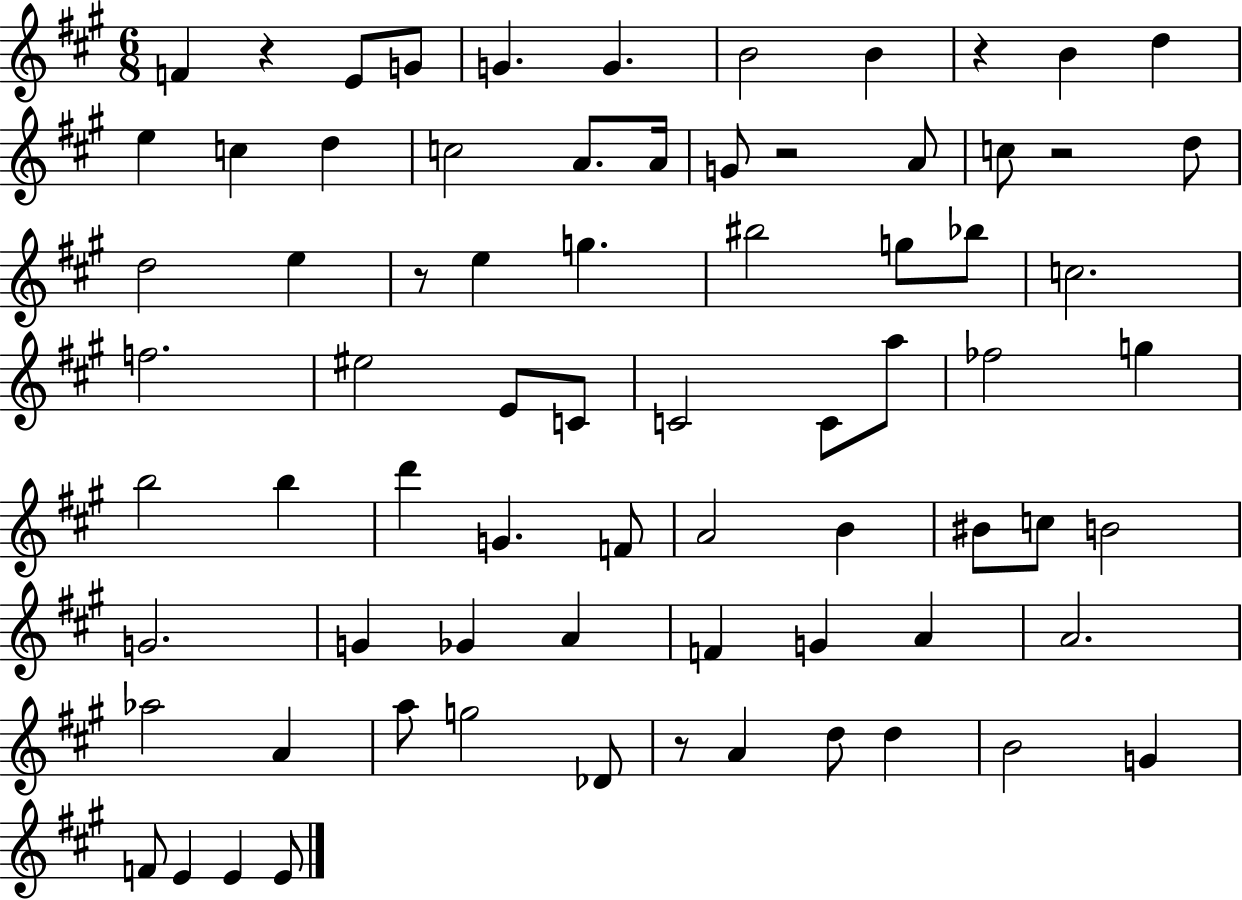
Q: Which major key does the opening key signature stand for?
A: A major